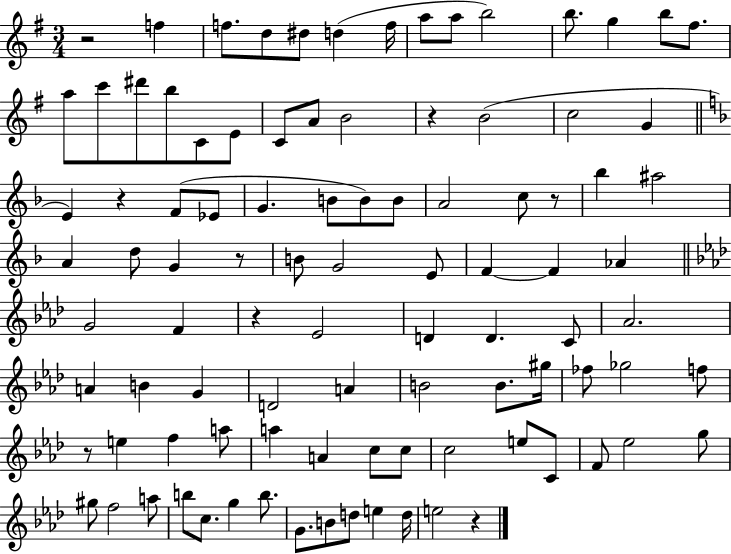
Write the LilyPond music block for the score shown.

{
  \clef treble
  \numericTimeSignature
  \time 3/4
  \key g \major
  r2 f''4 | f''8. d''8 dis''8 d''4( f''16 | a''8 a''8 b''2) | b''8. g''4 b''8 fis''8. | \break a''8 c'''8 dis'''8 b''8 c'8 e'8 | c'8 a'8 b'2 | r4 b'2( | c''2 g'4 | \break \bar "||" \break \key f \major e'4) r4 f'8( ees'8 | g'4. b'8 b'8) b'8 | a'2 c''8 r8 | bes''4 ais''2 | \break a'4 d''8 g'4 r8 | b'8 g'2 e'8 | f'4~ f'4 aes'4 | \bar "||" \break \key aes \major g'2 f'4 | r4 ees'2 | d'4 d'4. c'8 | aes'2. | \break a'4 b'4 g'4 | d'2 a'4 | b'2 b'8. gis''16 | fes''8 ges''2 f''8 | \break r8 e''4 f''4 a''8 | a''4 a'4 c''8 c''8 | c''2 e''8 c'8 | f'8 ees''2 g''8 | \break gis''8 f''2 a''8 | b''8 c''8. g''4 b''8. | g'8. b'8 d''8 e''4 d''16 | e''2 r4 | \break \bar "|."
}